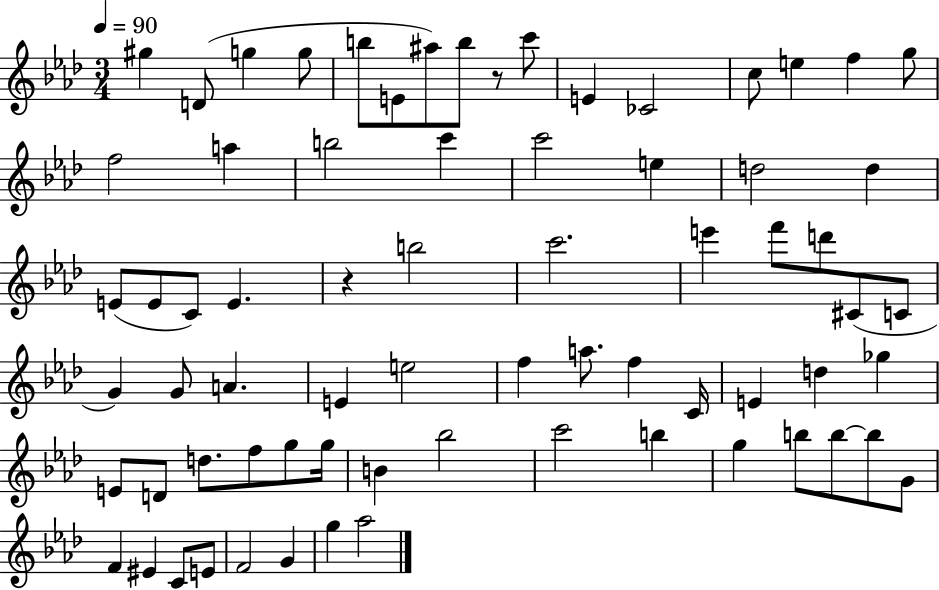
{
  \clef treble
  \numericTimeSignature
  \time 3/4
  \key aes \major
  \tempo 4 = 90
  gis''4 d'8( g''4 g''8 | b''8 e'8 ais''8) b''8 r8 c'''8 | e'4 ces'2 | c''8 e''4 f''4 g''8 | \break f''2 a''4 | b''2 c'''4 | c'''2 e''4 | d''2 d''4 | \break e'8( e'8 c'8) e'4. | r4 b''2 | c'''2. | e'''4 f'''8 d'''8 cis'8( c'8 | \break g'4) g'8 a'4. | e'4 e''2 | f''4 a''8. f''4 c'16 | e'4 d''4 ges''4 | \break e'8 d'8 d''8. f''8 g''8 g''16 | b'4 bes''2 | c'''2 b''4 | g''4 b''8 b''8~ b''8 g'8 | \break f'4 eis'4 c'8 e'8 | f'2 g'4 | g''4 aes''2 | \bar "|."
}